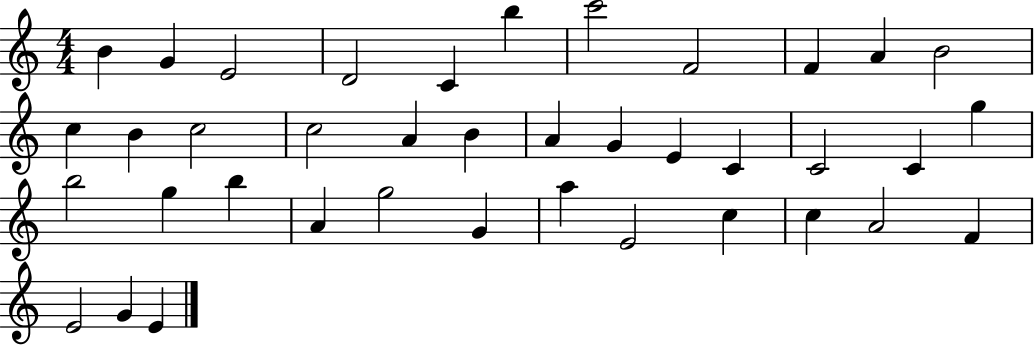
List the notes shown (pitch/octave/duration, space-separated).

B4/q G4/q E4/h D4/h C4/q B5/q C6/h F4/h F4/q A4/q B4/h C5/q B4/q C5/h C5/h A4/q B4/q A4/q G4/q E4/q C4/q C4/h C4/q G5/q B5/h G5/q B5/q A4/q G5/h G4/q A5/q E4/h C5/q C5/q A4/h F4/q E4/h G4/q E4/q